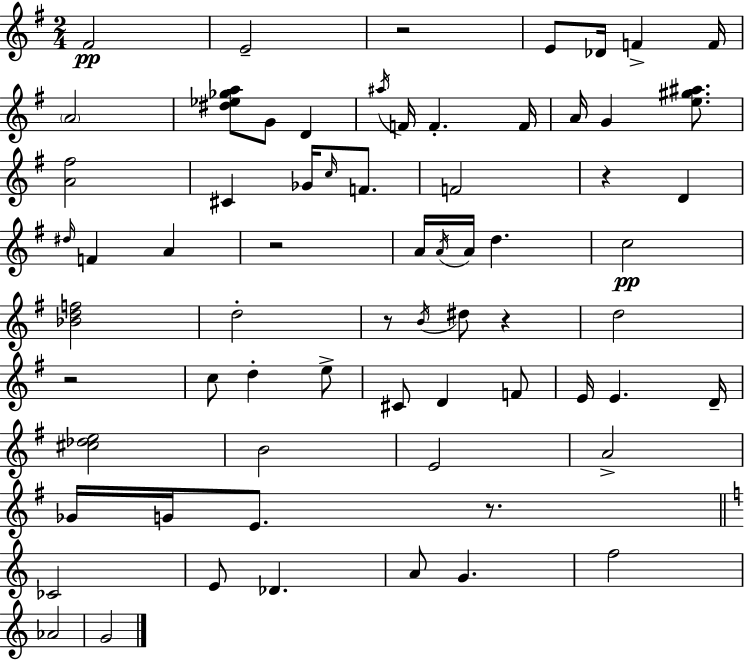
{
  \clef treble
  \numericTimeSignature
  \time 2/4
  \key g \major
  fis'2\pp | e'2-- | r2 | e'8 des'16 f'4-> f'16 | \break \parenthesize a'2 | <dis'' ees'' ges'' a''>8 g'8 d'4 | \acciaccatura { ais''16 } f'16 f'4.-. f'16 | a'16 g'4 <e'' gis'' ais''>8. | \break <a' fis''>2 | cis'4 ges'16 \grace { c''16 } f'8. | f'2 | r4 d'4 | \break \grace { dis''16 } f'4 a'4 | r2 | a'16 \acciaccatura { a'16 } a'16 d''4. | c''2\pp | \break <bes' d'' f''>2 | d''2-. | r8 \acciaccatura { b'16 } dis''8 r4 | d''2 | \break r2 | c''8 d''4-. e''8-> | cis'8 d'4 f'8 | e'16 e'4. d'16-- | \break <cis'' des'' e''>2 | b'2 | e'2 | a'2-> | \break ges'16 g'16 e'8. r8. | \bar "||" \break \key c \major ces'2 | e'8 des'4. | a'8 g'4. | f''2 | \break aes'2 | g'2 | \bar "|."
}